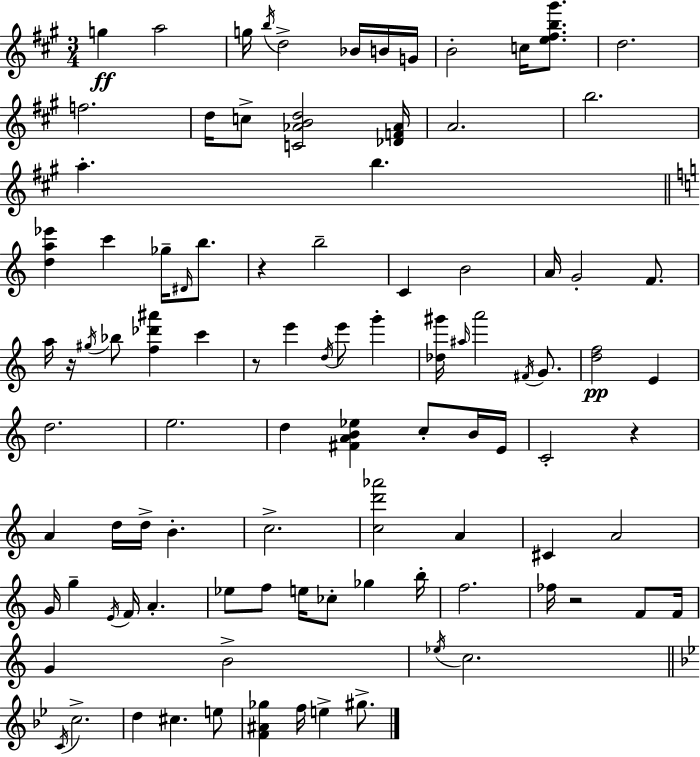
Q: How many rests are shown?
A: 5